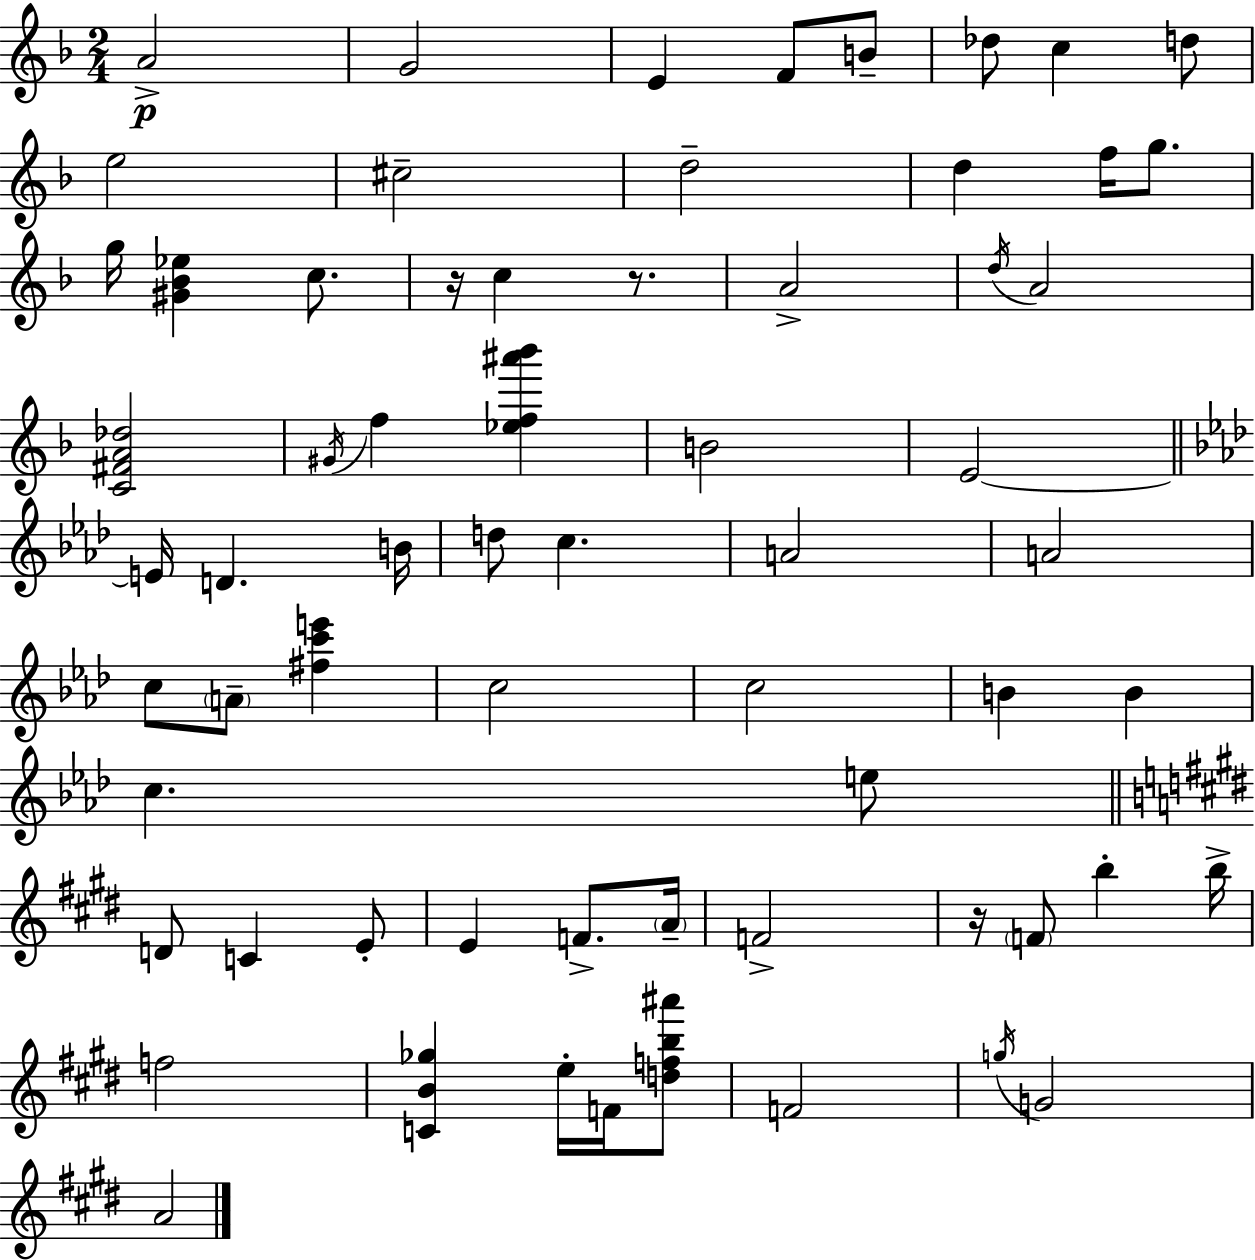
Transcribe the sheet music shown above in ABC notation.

X:1
T:
M:2/4
L:1/8
K:F
!p!!accent!A4 | G4 | E2 F !tenuto!=B | _d c2 =d |
e4 | !tenuto!^c4 | !tenuto!d4 | d2 f/2 g3/2 |
g/2 [^GB_e]2 c3/2 | z/2 c2 z3/2 | !accent!A4 | {/d/2} A4 |
[C^FA_d]4 | {/^G/2} f2 [_ef^a'b']2 | =B4 | E4- ||
K:Ab
=E/2 =D3 =B/2 | =d c3 | =A4 | =A4 |
c !tenuto!=A [^fc'=e']2 | c4 | c4 | =B2 =B2 |
c3 =e ||
K:E
=D =C2 .E | E2 !accent!=F3/2 !tenuto!A/2 | !accent!=F4 | z/2 =F .b2 !accent!b/2 |
=f4 | [=CB_g]2 .e/2 =F/2 [=d=fb^a'] | =F4 | {/=g/2} =G4 |
A4 |]